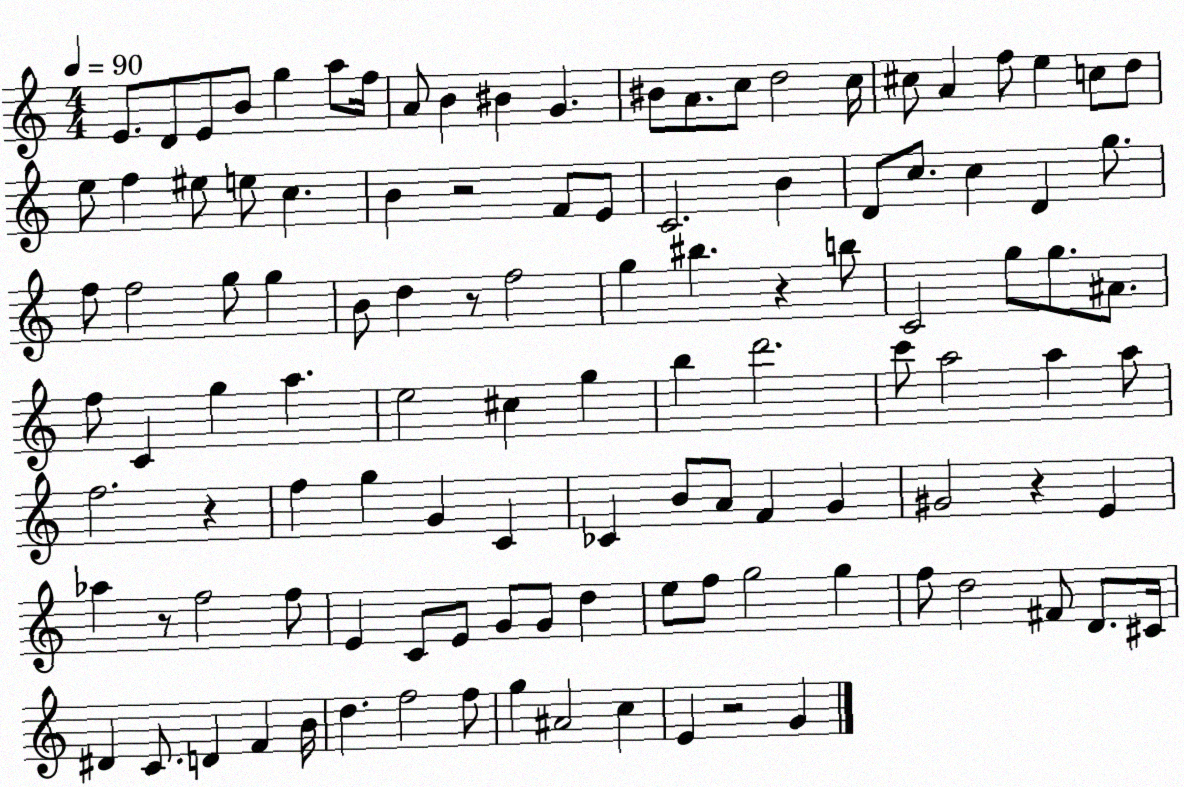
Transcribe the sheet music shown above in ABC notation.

X:1
T:
M:4/4
L:1/8
Q:1/4=90
K:C
E3/2 D E B g2 a f/2 | A B2 ^B2 G3 | ^B A3/2 c d4 c/2 | ^c A2 f e2 =c d |
e f2 ^e =e c3 | B2 z4 F E | C6 B2 | D c3/2 c2 D2 g3/2 |
f f4 g g2 | B d2 z f4 | g2 ^b3 z2 =b | C4 g g3/2 ^A3/2 |
f C2 g2 a3 | e4 ^c2 g2 | b2 d'6 | c' a4 a2 a |
f6 z2 | f2 g2 G2 C2 | _C2 B A F2 G2 | ^G4 z2 E2 |
_a2 z f4 f | E2 C E G G d2 | e f g4 g2 | f d4 ^F D3/2 ^C/2 |
^D2 C3/2 =D2 F2 B/2 | d3 f4 f | g2 ^A4 c2 | E2 z4 G2 |]